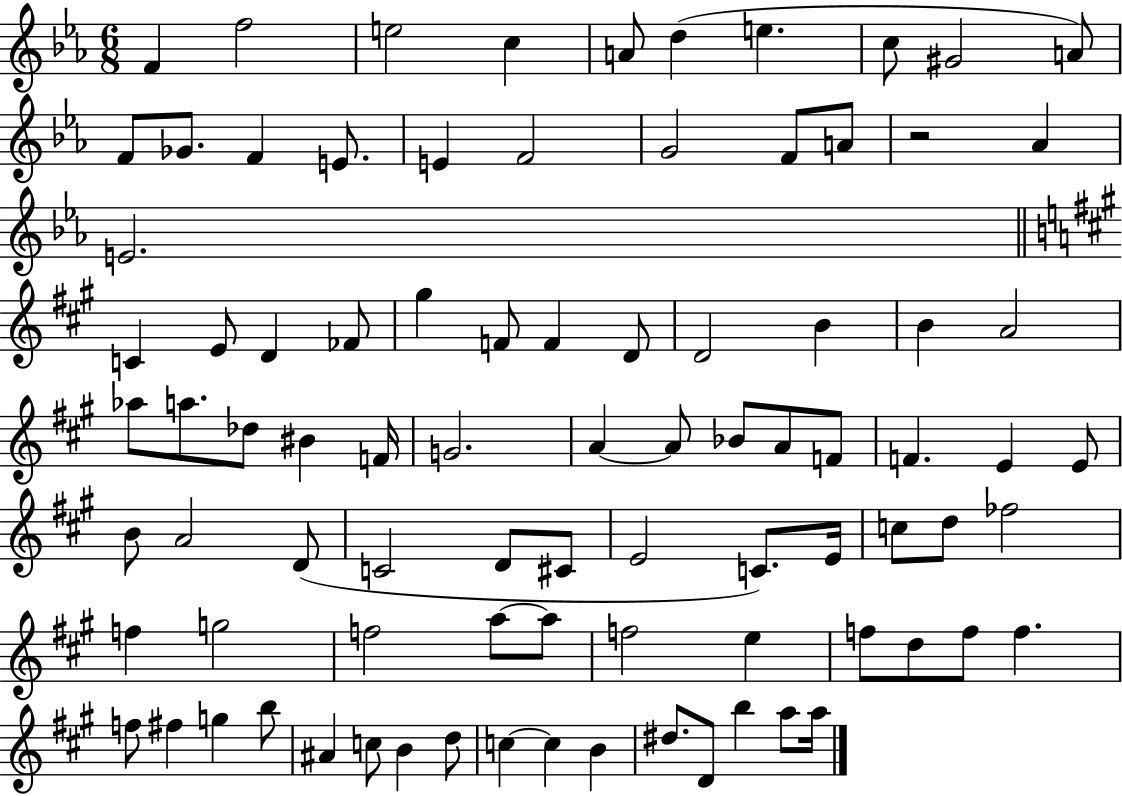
F4/q F5/h E5/h C5/q A4/e D5/q E5/q. C5/e G#4/h A4/e F4/e Gb4/e. F4/q E4/e. E4/q F4/h G4/h F4/e A4/e R/h Ab4/q E4/h. C4/q E4/e D4/q Fb4/e G#5/q F4/e F4/q D4/e D4/h B4/q B4/q A4/h Ab5/e A5/e. Db5/e B#4/q F4/s G4/h. A4/q A4/e Bb4/e A4/e F4/e F4/q. E4/q E4/e B4/e A4/h D4/e C4/h D4/e C#4/e E4/h C4/e. E4/s C5/e D5/e Fb5/h F5/q G5/h F5/h A5/e A5/e F5/h E5/q F5/e D5/e F5/e F5/q. F5/e F#5/q G5/q B5/e A#4/q C5/e B4/q D5/e C5/q C5/q B4/q D#5/e. D4/e B5/q A5/e A5/s